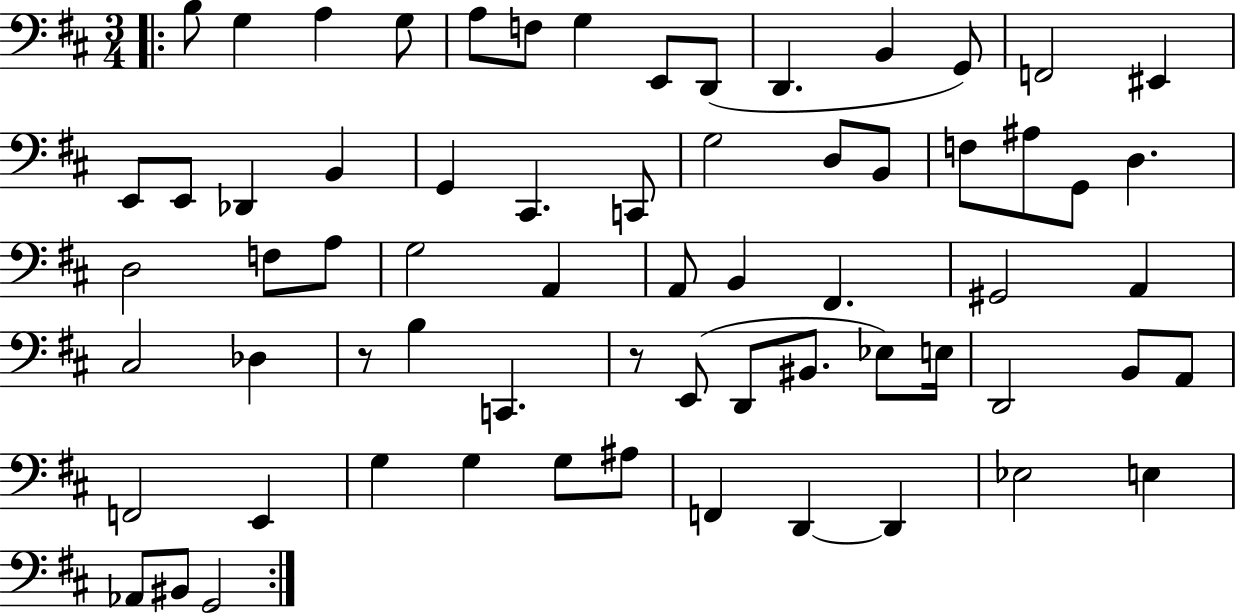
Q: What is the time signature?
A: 3/4